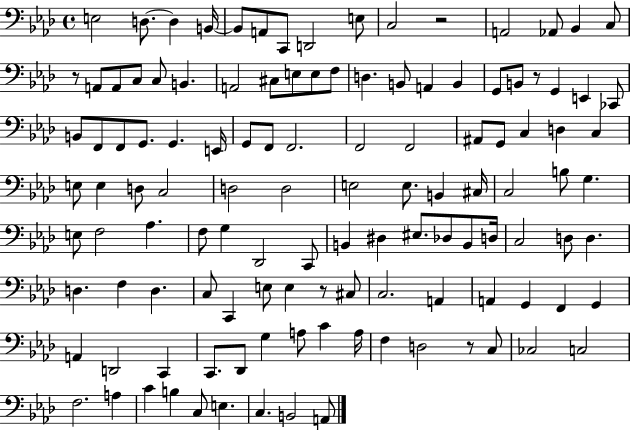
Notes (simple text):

E3/h D3/e. D3/q B2/s B2/e A2/e C2/e D2/h E3/e C3/h R/h A2/h Ab2/e Bb2/q C3/e R/e A2/e A2/e C3/e C3/e B2/q. A2/h C#3/e E3/e E3/e F3/e D3/q. B2/e A2/q B2/q G2/e B2/e R/e G2/q E2/q Cb2/e B2/e F2/e F2/e G2/e. G2/q. E2/s G2/e F2/e F2/h. F2/h F2/h A#2/e G2/e C3/q D3/q C3/q E3/e E3/q D3/e C3/h D3/h D3/h E3/h E3/e. B2/q C#3/s C3/h B3/e G3/q. E3/e F3/h Ab3/q. F3/e G3/q Db2/h C2/e B2/q D#3/q E#3/e. Db3/e B2/e D3/s C3/h D3/e D3/q. D3/q. F3/q D3/q. C3/e C2/q E3/e E3/q R/e C#3/e C3/h. A2/q A2/q G2/q F2/q G2/q A2/q D2/h C2/q C2/e. Db2/e G3/q A3/e C4/q A3/s F3/q D3/h R/e C3/e Cb3/h C3/h F3/h. A3/q C4/q B3/q C3/e E3/q. C3/q. B2/h A2/e